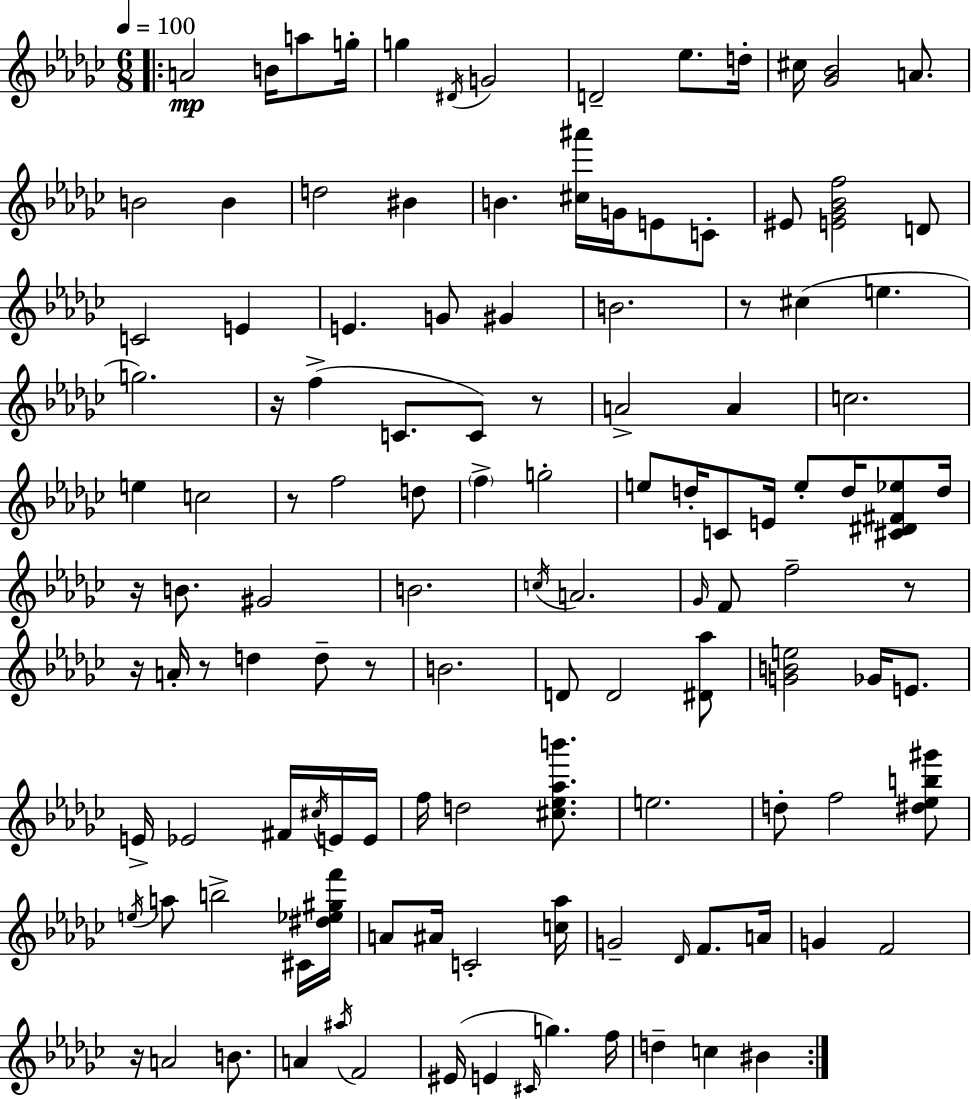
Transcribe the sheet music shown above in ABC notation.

X:1
T:
M:6/8
L:1/8
Q:1/4=100
K:Ebm
|: !mp!=A4 =B/2 =a .=g/2 | =g2 {/^D/2} =G4 | !tenuto!=D4 e3/2 .=d/2 | ^c/2 [GB]4 =A3/2 |
=B4 =B2 | =d4 ^B2 | =B3 [^c^a']/2 =G/2 =E .=C | ^E [=EGBf]4 =D |
=C4 =E2 | =E3 =G ^G2 | =B6 | z (^c2 =e3 |
=g6) | z/2 (!accent!f2 =C3/2 =C) z | !accent!=A4 =A2 | =c6 |
=e2 =c4 | z f4 =d | !accent!f2 .=g4 | =e .=d/2 =C =E/2 .=e =d/2 [^C^D^F_e] =d/2 |
z/2 =B3/2 ^G4 | =B6 | {/=c/2} =A6 | {G/2} F !tenuto!f4 z |
z/2 .=A/2 z =d2 !tenuto!=d z | =B6 | =D =D4 [^Da] | [=G=B=e]4 _G/2 =E3/2 |
!accent!=E/2 _E4 ^F/2 {/^c/2} =E/2 =E/2 | f/2 =d4 [^cea=b']3/2 | =e6 | .=d f4 [^de=b^g'] |
{/=e/2} =a !accent!=b4 ^C/2 [^d_e^gf']/2 | =A ^A/2 .=C4 [=c_a]/2 | !tenuto!=G4 {D/2} F3/2 =A/2 | =G2 F4 |
z/2 =A4 =B3/2 | =A2 {/^a/2} F4 | (^E/2 =E2 {^C/2} =g3) f/2 | !tenuto!=d2 =c2 ^B2 :|